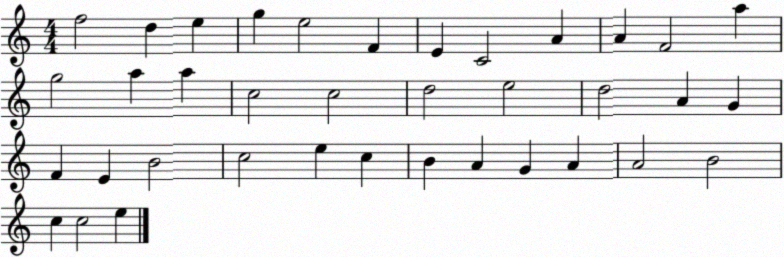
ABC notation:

X:1
T:
M:4/4
L:1/8
K:C
f4 d2 e2 | g2 e4 F2 | E2 C4 A2 | A2 F4 a2 |
g4 a2 a2 | c4 c4 | d4 e4 | d4 A2 G2 |
F2 E2 B4 | c4 e2 c2 | B2 A2 G2 A2 | A4 B4 |
c2 c4 e2 |]